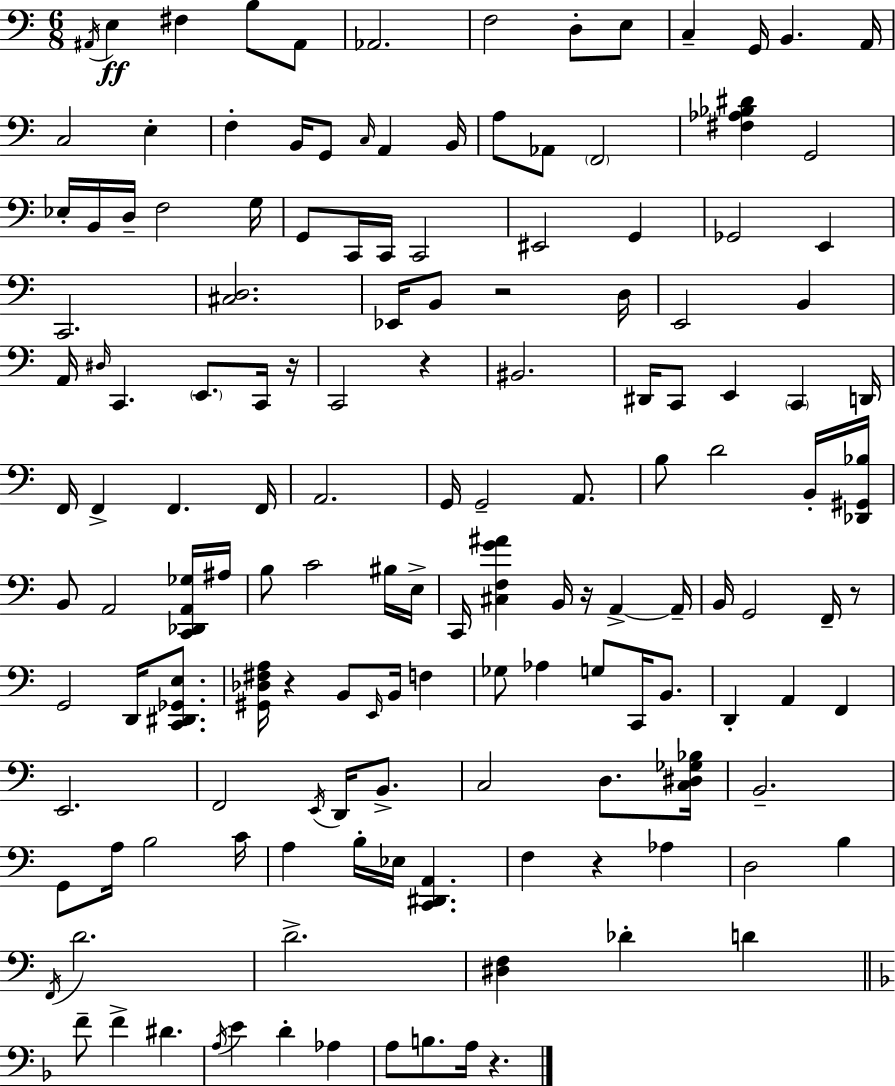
X:1
T:
M:6/8
L:1/8
K:C clef=bass
{/^A,,/2} !ff!E,2 ^F,2 B, ^A,, | _A,,6 | F,4 .D, E, | !tenuto!C,2 G,,/2 B,,3 A,,/2 |
C,4 .E,2 | .F,2 B,,/2 G,, {C,/2} A,,2 B,,/2 | A, _A,, F,,4 | [^F,_A,_B,^D]2 G,,4 |
._E,/2 B,,/2 !tenuto!D,/2 F,4 G,/2 | G,, C,,/2 C,,/2 C,,4 | ^E,,4 G,,2 | _G,,4 E,,2 |
C,,6 | [^C,D,]6 | _E,,/2 B,, z4 D,/2 | E,,4 B,,2 |
A,,/2 {^D,/2} C,,3 E,,3/2 C,,/2 z/2 | C,,4 z2 | ^B,,6 | ^D,,/2 C,, E,,2 C,,2 =D,,/2 |
F,,/2 !accent!F,,2 F,,3 F,,/2 | A,,6 | G,,/2 !tenuto!G,,4 A,,3/2 | B, D4 .B,,/2 [_D,,^G,,_B,]/2 |
B,, A,,4 [C,,_D,,A,,_G,]/2 ^A,/2 | B, C4 ^B,/2 !accent!E,/2 | C,,/2 [^C,F,G^A]2 B,,/2 z/2 !accent!=A,,2- !tenuto!=A,,/2 | B,,/2 G,,4 !tenuto!F,,/2 z |
G,,4 D,,/2 [C,,^D,,_G,,E,]3/2 | [^G,,_D,^F,A,]/2 z2 B,, {E,,/2} B,,/2 =F,2 | _G, _A,2 =G, C,,/2 B,,3/2 | .D,,2 A,,2 F,,2 |
E,,6 | F,,4 {/E,,/2} D,,/2 !accent!B,,3/2 | C,4 D,3/2 [C,^D,_G,_B,]/2 | !tenuto!B,,6 |
G,, A,/2 B,4 C/2 | A,2 .B,/2 _E,/2 [C,,^D,,A,,]3 | F,2 z2 _A,2 | D,4 B,2 |
{/F,,/2} D6 | !accent!D6 | [^D,F,]2 ._D2 =D2 ||
K:F clef=bass
!tenuto!F !accent!F2 ^D3 | {/A,/2} E2 .D2 _A,2 | A, =B,3/2 A,/2 z3 |]